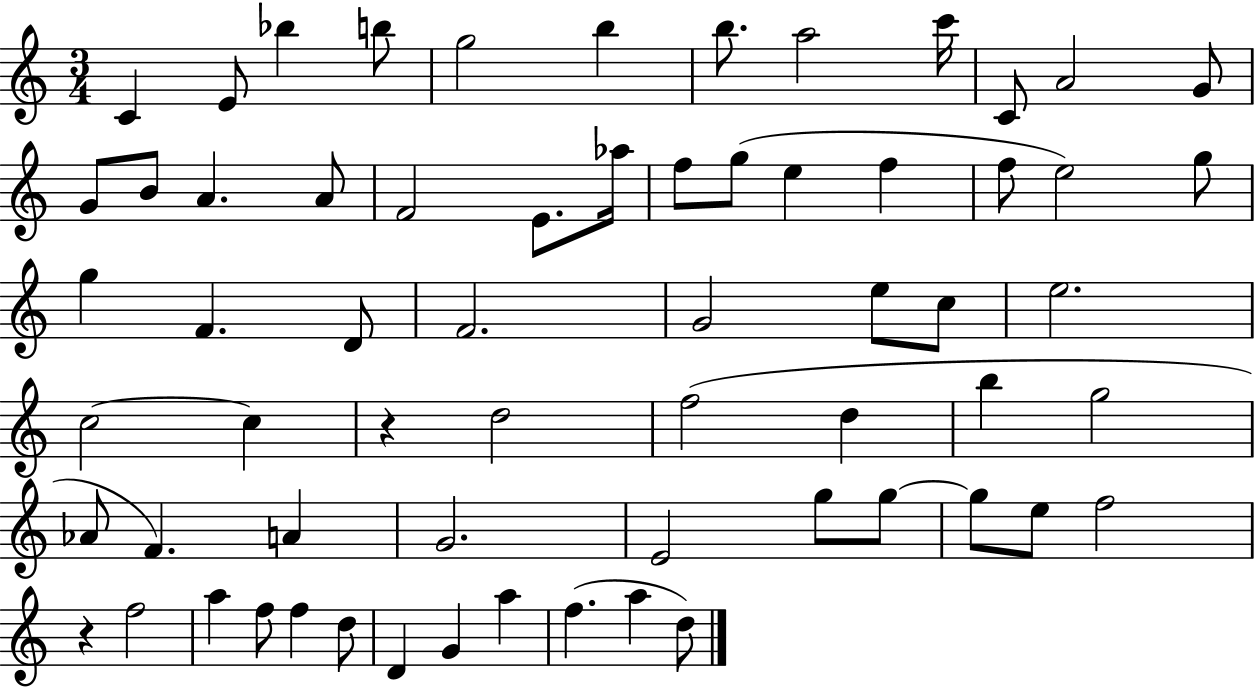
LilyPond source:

{
  \clef treble
  \numericTimeSignature
  \time 3/4
  \key c \major
  c'4 e'8 bes''4 b''8 | g''2 b''4 | b''8. a''2 c'''16 | c'8 a'2 g'8 | \break g'8 b'8 a'4. a'8 | f'2 e'8. aes''16 | f''8 g''8( e''4 f''4 | f''8 e''2) g''8 | \break g''4 f'4. d'8 | f'2. | g'2 e''8 c''8 | e''2. | \break c''2~ c''4 | r4 d''2 | f''2( d''4 | b''4 g''2 | \break aes'8 f'4.) a'4 | g'2. | e'2 g''8 g''8~ | g''8 e''8 f''2 | \break r4 f''2 | a''4 f''8 f''4 d''8 | d'4 g'4 a''4 | f''4.( a''4 d''8) | \break \bar "|."
}